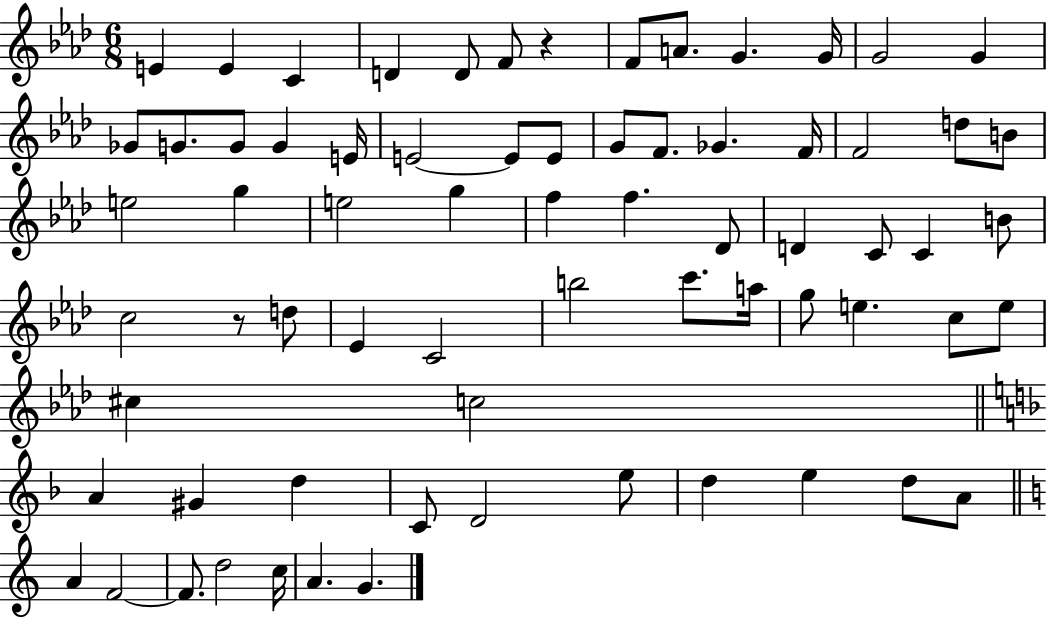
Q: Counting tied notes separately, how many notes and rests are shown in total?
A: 70